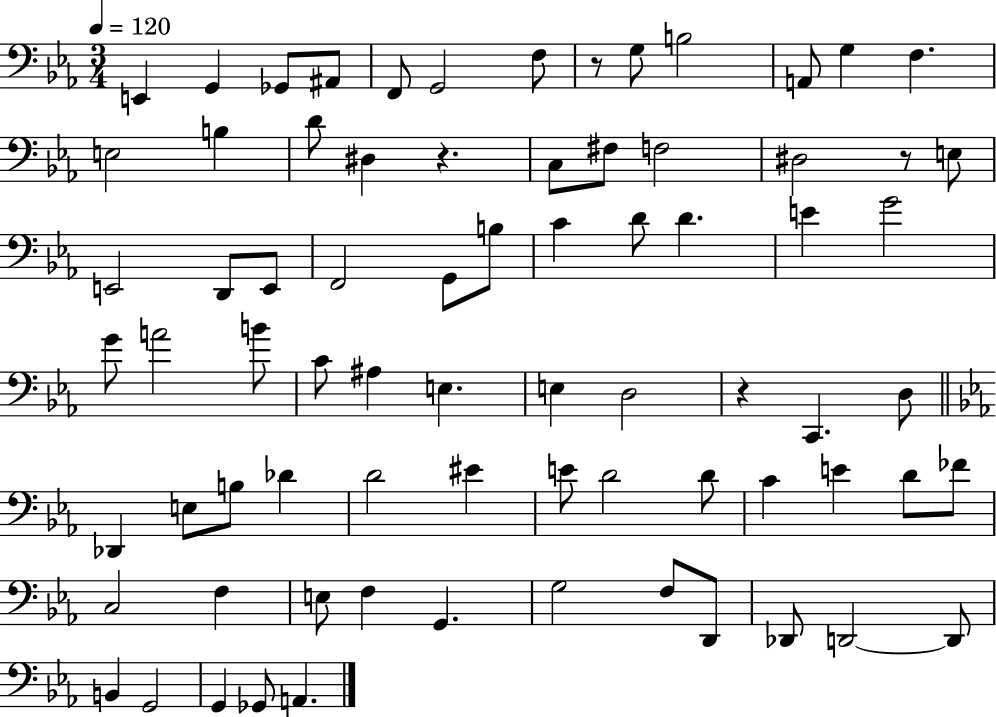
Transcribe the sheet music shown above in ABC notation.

X:1
T:
M:3/4
L:1/8
Q:1/4=120
K:Eb clef=bass
=E,,2 G,,2 _G,, ^A,, | F,, G,,4 F, | z G, =B,4 | =A,, G,2 F,3 |
=E,4 =B,2 | D ^D,2 z3 | C, ^F, =F,4 | ^D,4 z =E, |
=E,,4 D,, =E,, | F,,4 G,, =B, | C2 D D3 | =E2 G4 |
G =A4 =B | C ^A,2 =E,3 | =E,2 D,4 | z2 C,,3 D, ||
K:Eb clef=bass
_D,,2 =E, =B, _D2 | D4 ^E2 | =E D4 D | C2 =E2 D _F |
C,4 F,2 | =E, F,2 G,,3 | G,4 F, D,, | _D,, =D,,4- =D,, |
=B,,2 G,,4 | G,,2 _G,, =A,,3 |]